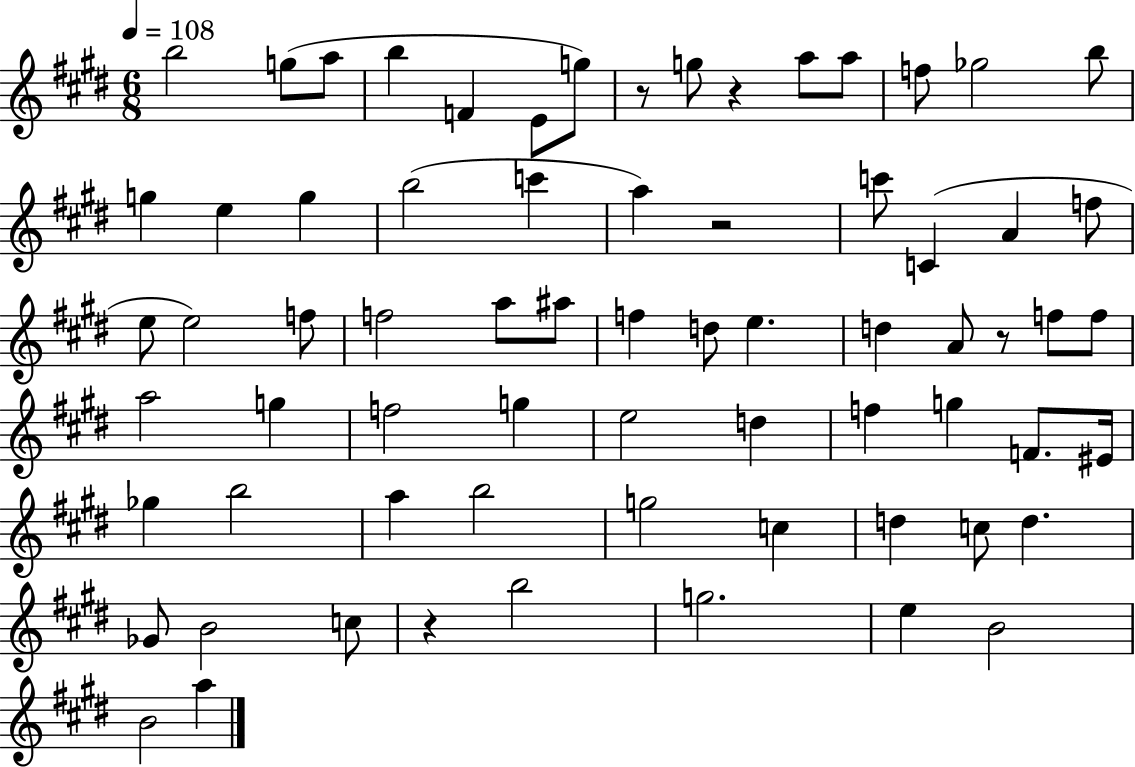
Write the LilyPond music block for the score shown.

{
  \clef treble
  \numericTimeSignature
  \time 6/8
  \key e \major
  \tempo 4 = 108
  b''2 g''8( a''8 | b''4 f'4 e'8 g''8) | r8 g''8 r4 a''8 a''8 | f''8 ges''2 b''8 | \break g''4 e''4 g''4 | b''2( c'''4 | a''4) r2 | c'''8 c'4( a'4 f''8 | \break e''8 e''2) f''8 | f''2 a''8 ais''8 | f''4 d''8 e''4. | d''4 a'8 r8 f''8 f''8 | \break a''2 g''4 | f''2 g''4 | e''2 d''4 | f''4 g''4 f'8. eis'16 | \break ges''4 b''2 | a''4 b''2 | g''2 c''4 | d''4 c''8 d''4. | \break ges'8 b'2 c''8 | r4 b''2 | g''2. | e''4 b'2 | \break b'2 a''4 | \bar "|."
}